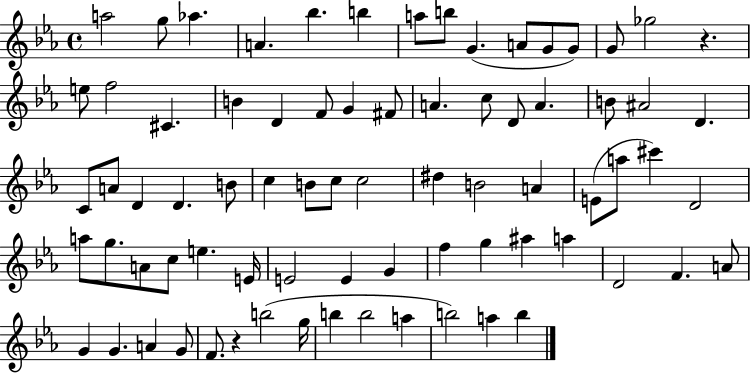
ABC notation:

X:1
T:
M:C
L:1/8
K:Eb
=a4 g _a3 | =A3 b3 =b2 | =a =b (G3 =A G G) | G _g4 z3 |
=e f4 ^C3 | =B2 D2 F G2 ^F | =A3 c D =A3 | =B ^A4 D3 |
C =A D2 D3 =B | c2 =B c c4 | ^d2 =B4 =A2 | (=E =a ^c'2) D4 |
=a g3/2 =A c =e3 =E/2 | =E4 =E2 G2 | f2 g2 ^a2 =a2 | D4 F3 =A |
G2 G3 =A2 G | F3/2 z2 (=b4 g/2 | =b2 =b4 =a2 | =b4) =a2 =b2 |]